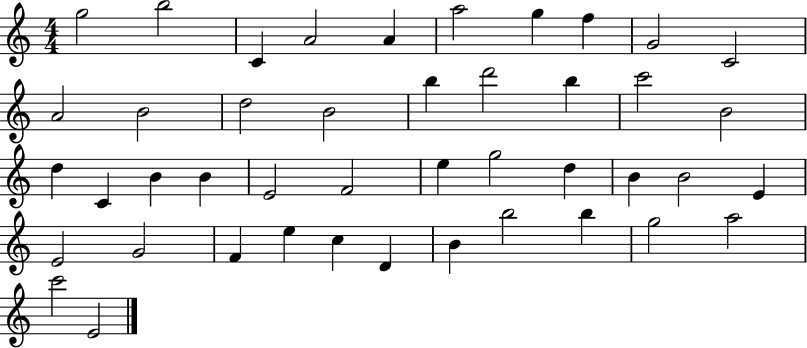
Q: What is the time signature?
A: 4/4